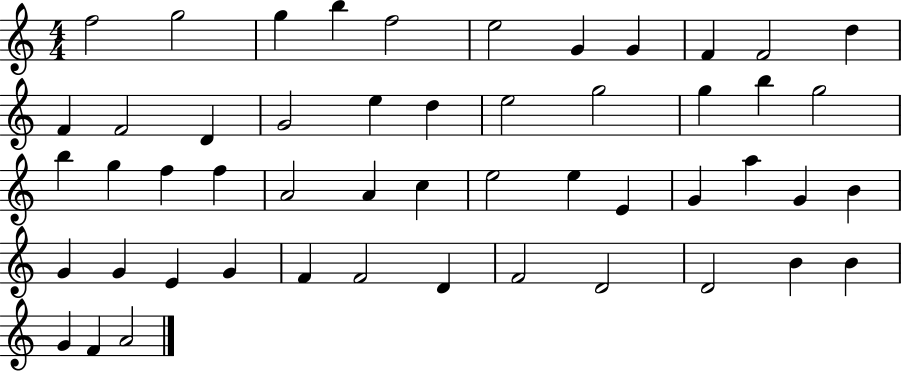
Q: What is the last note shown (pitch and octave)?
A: A4